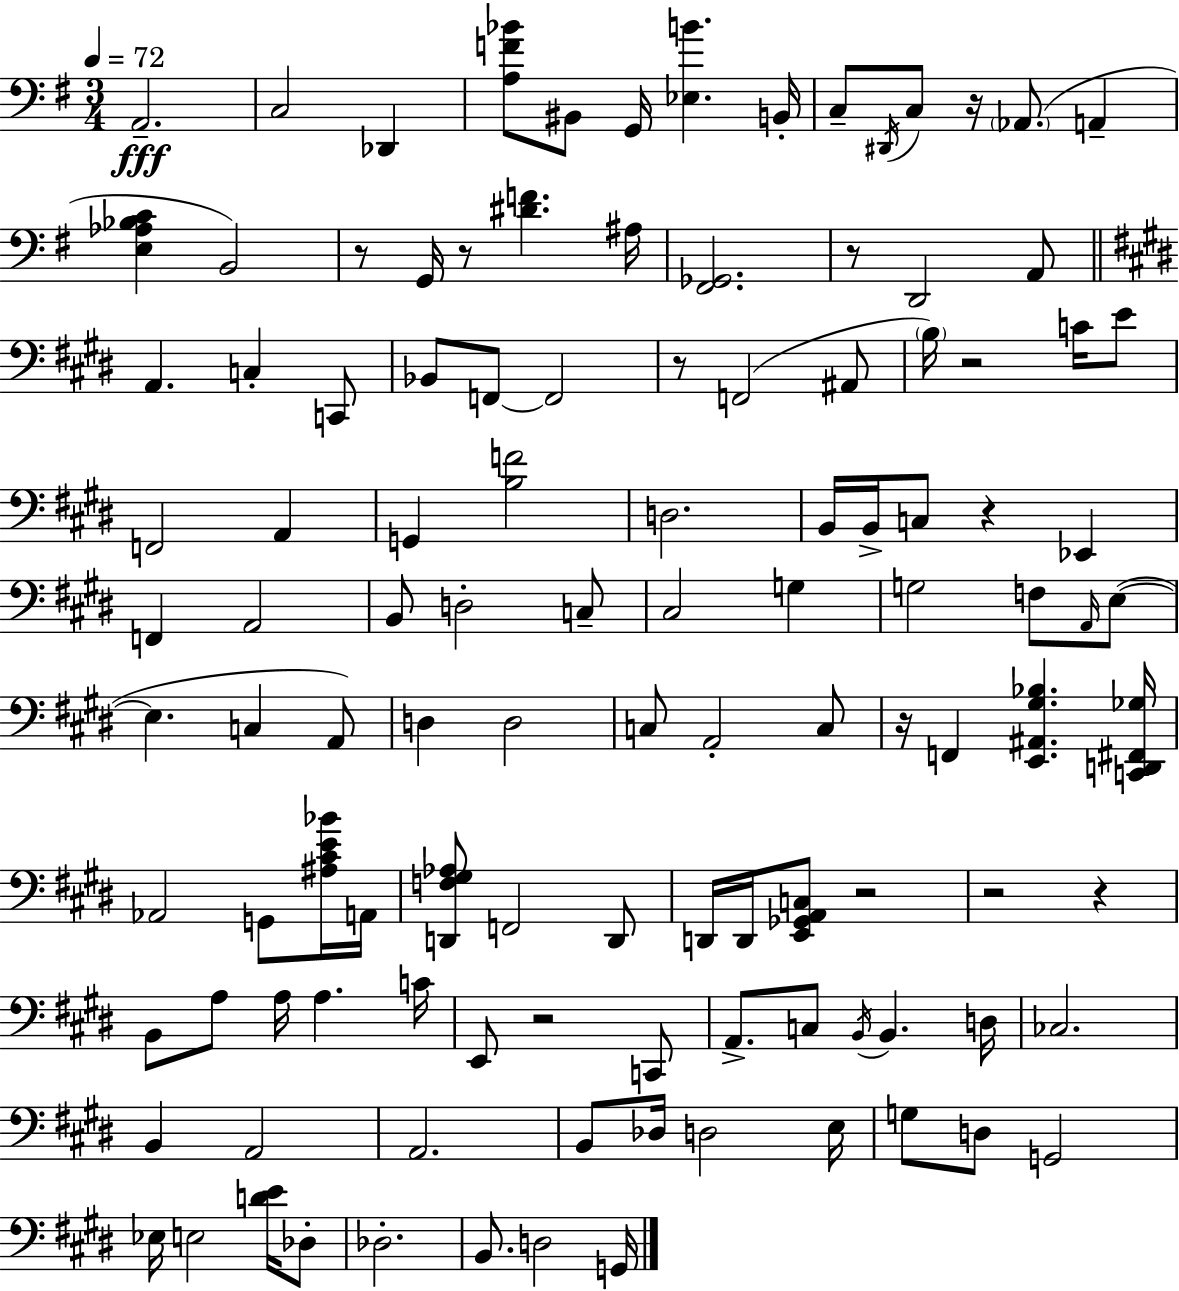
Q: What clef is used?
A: bass